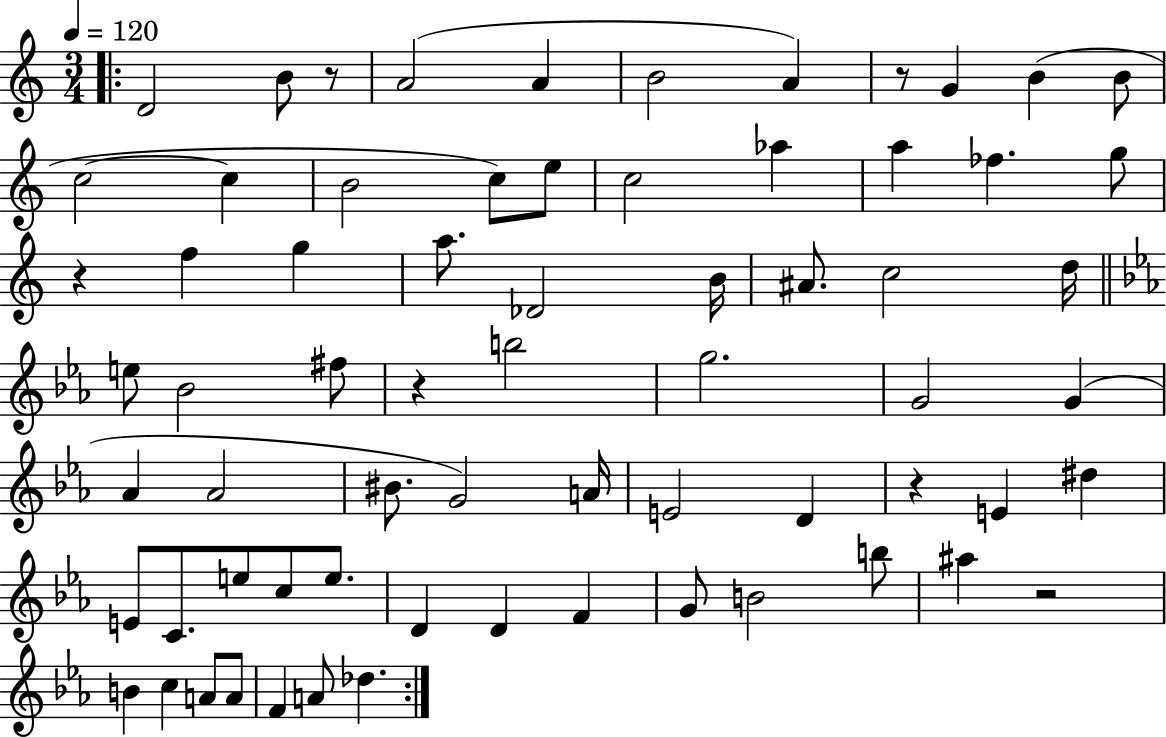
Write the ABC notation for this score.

X:1
T:
M:3/4
L:1/8
Q:1/4=120
K:C
|: D4 B z | (A4 A2 | B4 A2) | z G2 (B2 B |
c4- c2 | B4 c) e | c4 _a2 | a2 _f3 g |
z2 f2 g2 | a3/2 _D4 B/2 | ^A3/2 c4 d/2 ||
K:Eb
=e B4 ^f | z2 =b4 | g6 | G4 (G2 |
A2 A4 | ^B3/2 G4) =A/2 | =E4 D2 | z2 =E2 ^d2 |
=E C3/2 =e c =e3/2 | D2 D2 F2 | G =B4 =b | ^a2 z4 |
=B2 c2 =A =A | F2 =A _d3 :|